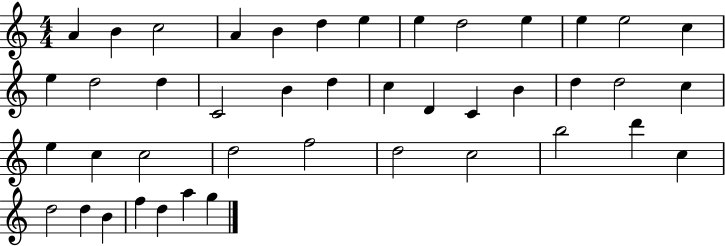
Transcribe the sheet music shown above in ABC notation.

X:1
T:
M:4/4
L:1/8
K:C
A2 B2 c4 | A2 B2 d2 e2 | e2 d4 e2 | e2 e4 c2 |
e2 d4 d2 | C4 B2 d2 | c2 D2 C2 B2 | d2 d4 c2 |
e2 c2 c4 | d4 f4 | d4 c4 | b4 d'2 c2 |
d4 d2 B2 | f2 d2 a2 g2 |]